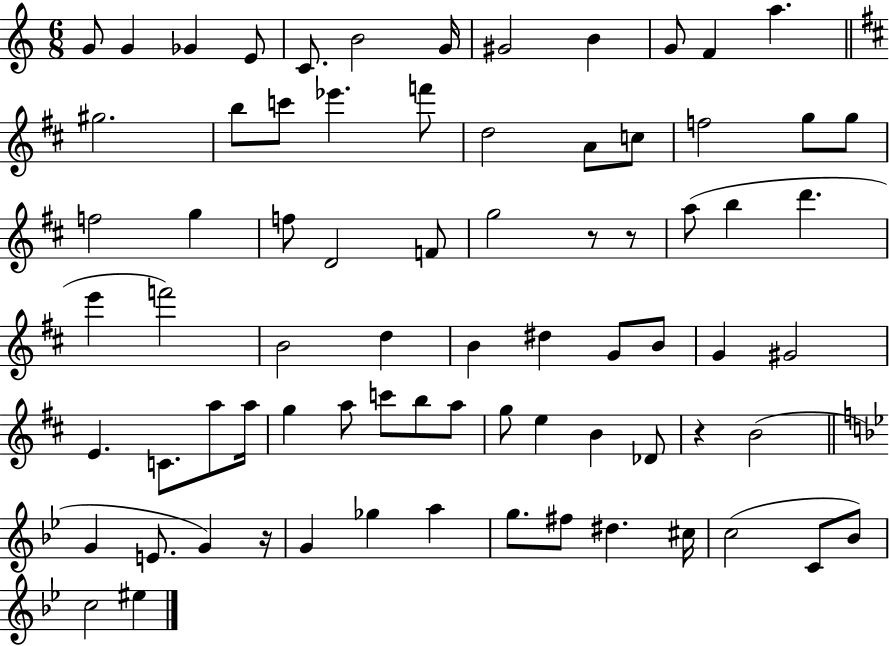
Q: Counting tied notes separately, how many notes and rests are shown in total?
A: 75